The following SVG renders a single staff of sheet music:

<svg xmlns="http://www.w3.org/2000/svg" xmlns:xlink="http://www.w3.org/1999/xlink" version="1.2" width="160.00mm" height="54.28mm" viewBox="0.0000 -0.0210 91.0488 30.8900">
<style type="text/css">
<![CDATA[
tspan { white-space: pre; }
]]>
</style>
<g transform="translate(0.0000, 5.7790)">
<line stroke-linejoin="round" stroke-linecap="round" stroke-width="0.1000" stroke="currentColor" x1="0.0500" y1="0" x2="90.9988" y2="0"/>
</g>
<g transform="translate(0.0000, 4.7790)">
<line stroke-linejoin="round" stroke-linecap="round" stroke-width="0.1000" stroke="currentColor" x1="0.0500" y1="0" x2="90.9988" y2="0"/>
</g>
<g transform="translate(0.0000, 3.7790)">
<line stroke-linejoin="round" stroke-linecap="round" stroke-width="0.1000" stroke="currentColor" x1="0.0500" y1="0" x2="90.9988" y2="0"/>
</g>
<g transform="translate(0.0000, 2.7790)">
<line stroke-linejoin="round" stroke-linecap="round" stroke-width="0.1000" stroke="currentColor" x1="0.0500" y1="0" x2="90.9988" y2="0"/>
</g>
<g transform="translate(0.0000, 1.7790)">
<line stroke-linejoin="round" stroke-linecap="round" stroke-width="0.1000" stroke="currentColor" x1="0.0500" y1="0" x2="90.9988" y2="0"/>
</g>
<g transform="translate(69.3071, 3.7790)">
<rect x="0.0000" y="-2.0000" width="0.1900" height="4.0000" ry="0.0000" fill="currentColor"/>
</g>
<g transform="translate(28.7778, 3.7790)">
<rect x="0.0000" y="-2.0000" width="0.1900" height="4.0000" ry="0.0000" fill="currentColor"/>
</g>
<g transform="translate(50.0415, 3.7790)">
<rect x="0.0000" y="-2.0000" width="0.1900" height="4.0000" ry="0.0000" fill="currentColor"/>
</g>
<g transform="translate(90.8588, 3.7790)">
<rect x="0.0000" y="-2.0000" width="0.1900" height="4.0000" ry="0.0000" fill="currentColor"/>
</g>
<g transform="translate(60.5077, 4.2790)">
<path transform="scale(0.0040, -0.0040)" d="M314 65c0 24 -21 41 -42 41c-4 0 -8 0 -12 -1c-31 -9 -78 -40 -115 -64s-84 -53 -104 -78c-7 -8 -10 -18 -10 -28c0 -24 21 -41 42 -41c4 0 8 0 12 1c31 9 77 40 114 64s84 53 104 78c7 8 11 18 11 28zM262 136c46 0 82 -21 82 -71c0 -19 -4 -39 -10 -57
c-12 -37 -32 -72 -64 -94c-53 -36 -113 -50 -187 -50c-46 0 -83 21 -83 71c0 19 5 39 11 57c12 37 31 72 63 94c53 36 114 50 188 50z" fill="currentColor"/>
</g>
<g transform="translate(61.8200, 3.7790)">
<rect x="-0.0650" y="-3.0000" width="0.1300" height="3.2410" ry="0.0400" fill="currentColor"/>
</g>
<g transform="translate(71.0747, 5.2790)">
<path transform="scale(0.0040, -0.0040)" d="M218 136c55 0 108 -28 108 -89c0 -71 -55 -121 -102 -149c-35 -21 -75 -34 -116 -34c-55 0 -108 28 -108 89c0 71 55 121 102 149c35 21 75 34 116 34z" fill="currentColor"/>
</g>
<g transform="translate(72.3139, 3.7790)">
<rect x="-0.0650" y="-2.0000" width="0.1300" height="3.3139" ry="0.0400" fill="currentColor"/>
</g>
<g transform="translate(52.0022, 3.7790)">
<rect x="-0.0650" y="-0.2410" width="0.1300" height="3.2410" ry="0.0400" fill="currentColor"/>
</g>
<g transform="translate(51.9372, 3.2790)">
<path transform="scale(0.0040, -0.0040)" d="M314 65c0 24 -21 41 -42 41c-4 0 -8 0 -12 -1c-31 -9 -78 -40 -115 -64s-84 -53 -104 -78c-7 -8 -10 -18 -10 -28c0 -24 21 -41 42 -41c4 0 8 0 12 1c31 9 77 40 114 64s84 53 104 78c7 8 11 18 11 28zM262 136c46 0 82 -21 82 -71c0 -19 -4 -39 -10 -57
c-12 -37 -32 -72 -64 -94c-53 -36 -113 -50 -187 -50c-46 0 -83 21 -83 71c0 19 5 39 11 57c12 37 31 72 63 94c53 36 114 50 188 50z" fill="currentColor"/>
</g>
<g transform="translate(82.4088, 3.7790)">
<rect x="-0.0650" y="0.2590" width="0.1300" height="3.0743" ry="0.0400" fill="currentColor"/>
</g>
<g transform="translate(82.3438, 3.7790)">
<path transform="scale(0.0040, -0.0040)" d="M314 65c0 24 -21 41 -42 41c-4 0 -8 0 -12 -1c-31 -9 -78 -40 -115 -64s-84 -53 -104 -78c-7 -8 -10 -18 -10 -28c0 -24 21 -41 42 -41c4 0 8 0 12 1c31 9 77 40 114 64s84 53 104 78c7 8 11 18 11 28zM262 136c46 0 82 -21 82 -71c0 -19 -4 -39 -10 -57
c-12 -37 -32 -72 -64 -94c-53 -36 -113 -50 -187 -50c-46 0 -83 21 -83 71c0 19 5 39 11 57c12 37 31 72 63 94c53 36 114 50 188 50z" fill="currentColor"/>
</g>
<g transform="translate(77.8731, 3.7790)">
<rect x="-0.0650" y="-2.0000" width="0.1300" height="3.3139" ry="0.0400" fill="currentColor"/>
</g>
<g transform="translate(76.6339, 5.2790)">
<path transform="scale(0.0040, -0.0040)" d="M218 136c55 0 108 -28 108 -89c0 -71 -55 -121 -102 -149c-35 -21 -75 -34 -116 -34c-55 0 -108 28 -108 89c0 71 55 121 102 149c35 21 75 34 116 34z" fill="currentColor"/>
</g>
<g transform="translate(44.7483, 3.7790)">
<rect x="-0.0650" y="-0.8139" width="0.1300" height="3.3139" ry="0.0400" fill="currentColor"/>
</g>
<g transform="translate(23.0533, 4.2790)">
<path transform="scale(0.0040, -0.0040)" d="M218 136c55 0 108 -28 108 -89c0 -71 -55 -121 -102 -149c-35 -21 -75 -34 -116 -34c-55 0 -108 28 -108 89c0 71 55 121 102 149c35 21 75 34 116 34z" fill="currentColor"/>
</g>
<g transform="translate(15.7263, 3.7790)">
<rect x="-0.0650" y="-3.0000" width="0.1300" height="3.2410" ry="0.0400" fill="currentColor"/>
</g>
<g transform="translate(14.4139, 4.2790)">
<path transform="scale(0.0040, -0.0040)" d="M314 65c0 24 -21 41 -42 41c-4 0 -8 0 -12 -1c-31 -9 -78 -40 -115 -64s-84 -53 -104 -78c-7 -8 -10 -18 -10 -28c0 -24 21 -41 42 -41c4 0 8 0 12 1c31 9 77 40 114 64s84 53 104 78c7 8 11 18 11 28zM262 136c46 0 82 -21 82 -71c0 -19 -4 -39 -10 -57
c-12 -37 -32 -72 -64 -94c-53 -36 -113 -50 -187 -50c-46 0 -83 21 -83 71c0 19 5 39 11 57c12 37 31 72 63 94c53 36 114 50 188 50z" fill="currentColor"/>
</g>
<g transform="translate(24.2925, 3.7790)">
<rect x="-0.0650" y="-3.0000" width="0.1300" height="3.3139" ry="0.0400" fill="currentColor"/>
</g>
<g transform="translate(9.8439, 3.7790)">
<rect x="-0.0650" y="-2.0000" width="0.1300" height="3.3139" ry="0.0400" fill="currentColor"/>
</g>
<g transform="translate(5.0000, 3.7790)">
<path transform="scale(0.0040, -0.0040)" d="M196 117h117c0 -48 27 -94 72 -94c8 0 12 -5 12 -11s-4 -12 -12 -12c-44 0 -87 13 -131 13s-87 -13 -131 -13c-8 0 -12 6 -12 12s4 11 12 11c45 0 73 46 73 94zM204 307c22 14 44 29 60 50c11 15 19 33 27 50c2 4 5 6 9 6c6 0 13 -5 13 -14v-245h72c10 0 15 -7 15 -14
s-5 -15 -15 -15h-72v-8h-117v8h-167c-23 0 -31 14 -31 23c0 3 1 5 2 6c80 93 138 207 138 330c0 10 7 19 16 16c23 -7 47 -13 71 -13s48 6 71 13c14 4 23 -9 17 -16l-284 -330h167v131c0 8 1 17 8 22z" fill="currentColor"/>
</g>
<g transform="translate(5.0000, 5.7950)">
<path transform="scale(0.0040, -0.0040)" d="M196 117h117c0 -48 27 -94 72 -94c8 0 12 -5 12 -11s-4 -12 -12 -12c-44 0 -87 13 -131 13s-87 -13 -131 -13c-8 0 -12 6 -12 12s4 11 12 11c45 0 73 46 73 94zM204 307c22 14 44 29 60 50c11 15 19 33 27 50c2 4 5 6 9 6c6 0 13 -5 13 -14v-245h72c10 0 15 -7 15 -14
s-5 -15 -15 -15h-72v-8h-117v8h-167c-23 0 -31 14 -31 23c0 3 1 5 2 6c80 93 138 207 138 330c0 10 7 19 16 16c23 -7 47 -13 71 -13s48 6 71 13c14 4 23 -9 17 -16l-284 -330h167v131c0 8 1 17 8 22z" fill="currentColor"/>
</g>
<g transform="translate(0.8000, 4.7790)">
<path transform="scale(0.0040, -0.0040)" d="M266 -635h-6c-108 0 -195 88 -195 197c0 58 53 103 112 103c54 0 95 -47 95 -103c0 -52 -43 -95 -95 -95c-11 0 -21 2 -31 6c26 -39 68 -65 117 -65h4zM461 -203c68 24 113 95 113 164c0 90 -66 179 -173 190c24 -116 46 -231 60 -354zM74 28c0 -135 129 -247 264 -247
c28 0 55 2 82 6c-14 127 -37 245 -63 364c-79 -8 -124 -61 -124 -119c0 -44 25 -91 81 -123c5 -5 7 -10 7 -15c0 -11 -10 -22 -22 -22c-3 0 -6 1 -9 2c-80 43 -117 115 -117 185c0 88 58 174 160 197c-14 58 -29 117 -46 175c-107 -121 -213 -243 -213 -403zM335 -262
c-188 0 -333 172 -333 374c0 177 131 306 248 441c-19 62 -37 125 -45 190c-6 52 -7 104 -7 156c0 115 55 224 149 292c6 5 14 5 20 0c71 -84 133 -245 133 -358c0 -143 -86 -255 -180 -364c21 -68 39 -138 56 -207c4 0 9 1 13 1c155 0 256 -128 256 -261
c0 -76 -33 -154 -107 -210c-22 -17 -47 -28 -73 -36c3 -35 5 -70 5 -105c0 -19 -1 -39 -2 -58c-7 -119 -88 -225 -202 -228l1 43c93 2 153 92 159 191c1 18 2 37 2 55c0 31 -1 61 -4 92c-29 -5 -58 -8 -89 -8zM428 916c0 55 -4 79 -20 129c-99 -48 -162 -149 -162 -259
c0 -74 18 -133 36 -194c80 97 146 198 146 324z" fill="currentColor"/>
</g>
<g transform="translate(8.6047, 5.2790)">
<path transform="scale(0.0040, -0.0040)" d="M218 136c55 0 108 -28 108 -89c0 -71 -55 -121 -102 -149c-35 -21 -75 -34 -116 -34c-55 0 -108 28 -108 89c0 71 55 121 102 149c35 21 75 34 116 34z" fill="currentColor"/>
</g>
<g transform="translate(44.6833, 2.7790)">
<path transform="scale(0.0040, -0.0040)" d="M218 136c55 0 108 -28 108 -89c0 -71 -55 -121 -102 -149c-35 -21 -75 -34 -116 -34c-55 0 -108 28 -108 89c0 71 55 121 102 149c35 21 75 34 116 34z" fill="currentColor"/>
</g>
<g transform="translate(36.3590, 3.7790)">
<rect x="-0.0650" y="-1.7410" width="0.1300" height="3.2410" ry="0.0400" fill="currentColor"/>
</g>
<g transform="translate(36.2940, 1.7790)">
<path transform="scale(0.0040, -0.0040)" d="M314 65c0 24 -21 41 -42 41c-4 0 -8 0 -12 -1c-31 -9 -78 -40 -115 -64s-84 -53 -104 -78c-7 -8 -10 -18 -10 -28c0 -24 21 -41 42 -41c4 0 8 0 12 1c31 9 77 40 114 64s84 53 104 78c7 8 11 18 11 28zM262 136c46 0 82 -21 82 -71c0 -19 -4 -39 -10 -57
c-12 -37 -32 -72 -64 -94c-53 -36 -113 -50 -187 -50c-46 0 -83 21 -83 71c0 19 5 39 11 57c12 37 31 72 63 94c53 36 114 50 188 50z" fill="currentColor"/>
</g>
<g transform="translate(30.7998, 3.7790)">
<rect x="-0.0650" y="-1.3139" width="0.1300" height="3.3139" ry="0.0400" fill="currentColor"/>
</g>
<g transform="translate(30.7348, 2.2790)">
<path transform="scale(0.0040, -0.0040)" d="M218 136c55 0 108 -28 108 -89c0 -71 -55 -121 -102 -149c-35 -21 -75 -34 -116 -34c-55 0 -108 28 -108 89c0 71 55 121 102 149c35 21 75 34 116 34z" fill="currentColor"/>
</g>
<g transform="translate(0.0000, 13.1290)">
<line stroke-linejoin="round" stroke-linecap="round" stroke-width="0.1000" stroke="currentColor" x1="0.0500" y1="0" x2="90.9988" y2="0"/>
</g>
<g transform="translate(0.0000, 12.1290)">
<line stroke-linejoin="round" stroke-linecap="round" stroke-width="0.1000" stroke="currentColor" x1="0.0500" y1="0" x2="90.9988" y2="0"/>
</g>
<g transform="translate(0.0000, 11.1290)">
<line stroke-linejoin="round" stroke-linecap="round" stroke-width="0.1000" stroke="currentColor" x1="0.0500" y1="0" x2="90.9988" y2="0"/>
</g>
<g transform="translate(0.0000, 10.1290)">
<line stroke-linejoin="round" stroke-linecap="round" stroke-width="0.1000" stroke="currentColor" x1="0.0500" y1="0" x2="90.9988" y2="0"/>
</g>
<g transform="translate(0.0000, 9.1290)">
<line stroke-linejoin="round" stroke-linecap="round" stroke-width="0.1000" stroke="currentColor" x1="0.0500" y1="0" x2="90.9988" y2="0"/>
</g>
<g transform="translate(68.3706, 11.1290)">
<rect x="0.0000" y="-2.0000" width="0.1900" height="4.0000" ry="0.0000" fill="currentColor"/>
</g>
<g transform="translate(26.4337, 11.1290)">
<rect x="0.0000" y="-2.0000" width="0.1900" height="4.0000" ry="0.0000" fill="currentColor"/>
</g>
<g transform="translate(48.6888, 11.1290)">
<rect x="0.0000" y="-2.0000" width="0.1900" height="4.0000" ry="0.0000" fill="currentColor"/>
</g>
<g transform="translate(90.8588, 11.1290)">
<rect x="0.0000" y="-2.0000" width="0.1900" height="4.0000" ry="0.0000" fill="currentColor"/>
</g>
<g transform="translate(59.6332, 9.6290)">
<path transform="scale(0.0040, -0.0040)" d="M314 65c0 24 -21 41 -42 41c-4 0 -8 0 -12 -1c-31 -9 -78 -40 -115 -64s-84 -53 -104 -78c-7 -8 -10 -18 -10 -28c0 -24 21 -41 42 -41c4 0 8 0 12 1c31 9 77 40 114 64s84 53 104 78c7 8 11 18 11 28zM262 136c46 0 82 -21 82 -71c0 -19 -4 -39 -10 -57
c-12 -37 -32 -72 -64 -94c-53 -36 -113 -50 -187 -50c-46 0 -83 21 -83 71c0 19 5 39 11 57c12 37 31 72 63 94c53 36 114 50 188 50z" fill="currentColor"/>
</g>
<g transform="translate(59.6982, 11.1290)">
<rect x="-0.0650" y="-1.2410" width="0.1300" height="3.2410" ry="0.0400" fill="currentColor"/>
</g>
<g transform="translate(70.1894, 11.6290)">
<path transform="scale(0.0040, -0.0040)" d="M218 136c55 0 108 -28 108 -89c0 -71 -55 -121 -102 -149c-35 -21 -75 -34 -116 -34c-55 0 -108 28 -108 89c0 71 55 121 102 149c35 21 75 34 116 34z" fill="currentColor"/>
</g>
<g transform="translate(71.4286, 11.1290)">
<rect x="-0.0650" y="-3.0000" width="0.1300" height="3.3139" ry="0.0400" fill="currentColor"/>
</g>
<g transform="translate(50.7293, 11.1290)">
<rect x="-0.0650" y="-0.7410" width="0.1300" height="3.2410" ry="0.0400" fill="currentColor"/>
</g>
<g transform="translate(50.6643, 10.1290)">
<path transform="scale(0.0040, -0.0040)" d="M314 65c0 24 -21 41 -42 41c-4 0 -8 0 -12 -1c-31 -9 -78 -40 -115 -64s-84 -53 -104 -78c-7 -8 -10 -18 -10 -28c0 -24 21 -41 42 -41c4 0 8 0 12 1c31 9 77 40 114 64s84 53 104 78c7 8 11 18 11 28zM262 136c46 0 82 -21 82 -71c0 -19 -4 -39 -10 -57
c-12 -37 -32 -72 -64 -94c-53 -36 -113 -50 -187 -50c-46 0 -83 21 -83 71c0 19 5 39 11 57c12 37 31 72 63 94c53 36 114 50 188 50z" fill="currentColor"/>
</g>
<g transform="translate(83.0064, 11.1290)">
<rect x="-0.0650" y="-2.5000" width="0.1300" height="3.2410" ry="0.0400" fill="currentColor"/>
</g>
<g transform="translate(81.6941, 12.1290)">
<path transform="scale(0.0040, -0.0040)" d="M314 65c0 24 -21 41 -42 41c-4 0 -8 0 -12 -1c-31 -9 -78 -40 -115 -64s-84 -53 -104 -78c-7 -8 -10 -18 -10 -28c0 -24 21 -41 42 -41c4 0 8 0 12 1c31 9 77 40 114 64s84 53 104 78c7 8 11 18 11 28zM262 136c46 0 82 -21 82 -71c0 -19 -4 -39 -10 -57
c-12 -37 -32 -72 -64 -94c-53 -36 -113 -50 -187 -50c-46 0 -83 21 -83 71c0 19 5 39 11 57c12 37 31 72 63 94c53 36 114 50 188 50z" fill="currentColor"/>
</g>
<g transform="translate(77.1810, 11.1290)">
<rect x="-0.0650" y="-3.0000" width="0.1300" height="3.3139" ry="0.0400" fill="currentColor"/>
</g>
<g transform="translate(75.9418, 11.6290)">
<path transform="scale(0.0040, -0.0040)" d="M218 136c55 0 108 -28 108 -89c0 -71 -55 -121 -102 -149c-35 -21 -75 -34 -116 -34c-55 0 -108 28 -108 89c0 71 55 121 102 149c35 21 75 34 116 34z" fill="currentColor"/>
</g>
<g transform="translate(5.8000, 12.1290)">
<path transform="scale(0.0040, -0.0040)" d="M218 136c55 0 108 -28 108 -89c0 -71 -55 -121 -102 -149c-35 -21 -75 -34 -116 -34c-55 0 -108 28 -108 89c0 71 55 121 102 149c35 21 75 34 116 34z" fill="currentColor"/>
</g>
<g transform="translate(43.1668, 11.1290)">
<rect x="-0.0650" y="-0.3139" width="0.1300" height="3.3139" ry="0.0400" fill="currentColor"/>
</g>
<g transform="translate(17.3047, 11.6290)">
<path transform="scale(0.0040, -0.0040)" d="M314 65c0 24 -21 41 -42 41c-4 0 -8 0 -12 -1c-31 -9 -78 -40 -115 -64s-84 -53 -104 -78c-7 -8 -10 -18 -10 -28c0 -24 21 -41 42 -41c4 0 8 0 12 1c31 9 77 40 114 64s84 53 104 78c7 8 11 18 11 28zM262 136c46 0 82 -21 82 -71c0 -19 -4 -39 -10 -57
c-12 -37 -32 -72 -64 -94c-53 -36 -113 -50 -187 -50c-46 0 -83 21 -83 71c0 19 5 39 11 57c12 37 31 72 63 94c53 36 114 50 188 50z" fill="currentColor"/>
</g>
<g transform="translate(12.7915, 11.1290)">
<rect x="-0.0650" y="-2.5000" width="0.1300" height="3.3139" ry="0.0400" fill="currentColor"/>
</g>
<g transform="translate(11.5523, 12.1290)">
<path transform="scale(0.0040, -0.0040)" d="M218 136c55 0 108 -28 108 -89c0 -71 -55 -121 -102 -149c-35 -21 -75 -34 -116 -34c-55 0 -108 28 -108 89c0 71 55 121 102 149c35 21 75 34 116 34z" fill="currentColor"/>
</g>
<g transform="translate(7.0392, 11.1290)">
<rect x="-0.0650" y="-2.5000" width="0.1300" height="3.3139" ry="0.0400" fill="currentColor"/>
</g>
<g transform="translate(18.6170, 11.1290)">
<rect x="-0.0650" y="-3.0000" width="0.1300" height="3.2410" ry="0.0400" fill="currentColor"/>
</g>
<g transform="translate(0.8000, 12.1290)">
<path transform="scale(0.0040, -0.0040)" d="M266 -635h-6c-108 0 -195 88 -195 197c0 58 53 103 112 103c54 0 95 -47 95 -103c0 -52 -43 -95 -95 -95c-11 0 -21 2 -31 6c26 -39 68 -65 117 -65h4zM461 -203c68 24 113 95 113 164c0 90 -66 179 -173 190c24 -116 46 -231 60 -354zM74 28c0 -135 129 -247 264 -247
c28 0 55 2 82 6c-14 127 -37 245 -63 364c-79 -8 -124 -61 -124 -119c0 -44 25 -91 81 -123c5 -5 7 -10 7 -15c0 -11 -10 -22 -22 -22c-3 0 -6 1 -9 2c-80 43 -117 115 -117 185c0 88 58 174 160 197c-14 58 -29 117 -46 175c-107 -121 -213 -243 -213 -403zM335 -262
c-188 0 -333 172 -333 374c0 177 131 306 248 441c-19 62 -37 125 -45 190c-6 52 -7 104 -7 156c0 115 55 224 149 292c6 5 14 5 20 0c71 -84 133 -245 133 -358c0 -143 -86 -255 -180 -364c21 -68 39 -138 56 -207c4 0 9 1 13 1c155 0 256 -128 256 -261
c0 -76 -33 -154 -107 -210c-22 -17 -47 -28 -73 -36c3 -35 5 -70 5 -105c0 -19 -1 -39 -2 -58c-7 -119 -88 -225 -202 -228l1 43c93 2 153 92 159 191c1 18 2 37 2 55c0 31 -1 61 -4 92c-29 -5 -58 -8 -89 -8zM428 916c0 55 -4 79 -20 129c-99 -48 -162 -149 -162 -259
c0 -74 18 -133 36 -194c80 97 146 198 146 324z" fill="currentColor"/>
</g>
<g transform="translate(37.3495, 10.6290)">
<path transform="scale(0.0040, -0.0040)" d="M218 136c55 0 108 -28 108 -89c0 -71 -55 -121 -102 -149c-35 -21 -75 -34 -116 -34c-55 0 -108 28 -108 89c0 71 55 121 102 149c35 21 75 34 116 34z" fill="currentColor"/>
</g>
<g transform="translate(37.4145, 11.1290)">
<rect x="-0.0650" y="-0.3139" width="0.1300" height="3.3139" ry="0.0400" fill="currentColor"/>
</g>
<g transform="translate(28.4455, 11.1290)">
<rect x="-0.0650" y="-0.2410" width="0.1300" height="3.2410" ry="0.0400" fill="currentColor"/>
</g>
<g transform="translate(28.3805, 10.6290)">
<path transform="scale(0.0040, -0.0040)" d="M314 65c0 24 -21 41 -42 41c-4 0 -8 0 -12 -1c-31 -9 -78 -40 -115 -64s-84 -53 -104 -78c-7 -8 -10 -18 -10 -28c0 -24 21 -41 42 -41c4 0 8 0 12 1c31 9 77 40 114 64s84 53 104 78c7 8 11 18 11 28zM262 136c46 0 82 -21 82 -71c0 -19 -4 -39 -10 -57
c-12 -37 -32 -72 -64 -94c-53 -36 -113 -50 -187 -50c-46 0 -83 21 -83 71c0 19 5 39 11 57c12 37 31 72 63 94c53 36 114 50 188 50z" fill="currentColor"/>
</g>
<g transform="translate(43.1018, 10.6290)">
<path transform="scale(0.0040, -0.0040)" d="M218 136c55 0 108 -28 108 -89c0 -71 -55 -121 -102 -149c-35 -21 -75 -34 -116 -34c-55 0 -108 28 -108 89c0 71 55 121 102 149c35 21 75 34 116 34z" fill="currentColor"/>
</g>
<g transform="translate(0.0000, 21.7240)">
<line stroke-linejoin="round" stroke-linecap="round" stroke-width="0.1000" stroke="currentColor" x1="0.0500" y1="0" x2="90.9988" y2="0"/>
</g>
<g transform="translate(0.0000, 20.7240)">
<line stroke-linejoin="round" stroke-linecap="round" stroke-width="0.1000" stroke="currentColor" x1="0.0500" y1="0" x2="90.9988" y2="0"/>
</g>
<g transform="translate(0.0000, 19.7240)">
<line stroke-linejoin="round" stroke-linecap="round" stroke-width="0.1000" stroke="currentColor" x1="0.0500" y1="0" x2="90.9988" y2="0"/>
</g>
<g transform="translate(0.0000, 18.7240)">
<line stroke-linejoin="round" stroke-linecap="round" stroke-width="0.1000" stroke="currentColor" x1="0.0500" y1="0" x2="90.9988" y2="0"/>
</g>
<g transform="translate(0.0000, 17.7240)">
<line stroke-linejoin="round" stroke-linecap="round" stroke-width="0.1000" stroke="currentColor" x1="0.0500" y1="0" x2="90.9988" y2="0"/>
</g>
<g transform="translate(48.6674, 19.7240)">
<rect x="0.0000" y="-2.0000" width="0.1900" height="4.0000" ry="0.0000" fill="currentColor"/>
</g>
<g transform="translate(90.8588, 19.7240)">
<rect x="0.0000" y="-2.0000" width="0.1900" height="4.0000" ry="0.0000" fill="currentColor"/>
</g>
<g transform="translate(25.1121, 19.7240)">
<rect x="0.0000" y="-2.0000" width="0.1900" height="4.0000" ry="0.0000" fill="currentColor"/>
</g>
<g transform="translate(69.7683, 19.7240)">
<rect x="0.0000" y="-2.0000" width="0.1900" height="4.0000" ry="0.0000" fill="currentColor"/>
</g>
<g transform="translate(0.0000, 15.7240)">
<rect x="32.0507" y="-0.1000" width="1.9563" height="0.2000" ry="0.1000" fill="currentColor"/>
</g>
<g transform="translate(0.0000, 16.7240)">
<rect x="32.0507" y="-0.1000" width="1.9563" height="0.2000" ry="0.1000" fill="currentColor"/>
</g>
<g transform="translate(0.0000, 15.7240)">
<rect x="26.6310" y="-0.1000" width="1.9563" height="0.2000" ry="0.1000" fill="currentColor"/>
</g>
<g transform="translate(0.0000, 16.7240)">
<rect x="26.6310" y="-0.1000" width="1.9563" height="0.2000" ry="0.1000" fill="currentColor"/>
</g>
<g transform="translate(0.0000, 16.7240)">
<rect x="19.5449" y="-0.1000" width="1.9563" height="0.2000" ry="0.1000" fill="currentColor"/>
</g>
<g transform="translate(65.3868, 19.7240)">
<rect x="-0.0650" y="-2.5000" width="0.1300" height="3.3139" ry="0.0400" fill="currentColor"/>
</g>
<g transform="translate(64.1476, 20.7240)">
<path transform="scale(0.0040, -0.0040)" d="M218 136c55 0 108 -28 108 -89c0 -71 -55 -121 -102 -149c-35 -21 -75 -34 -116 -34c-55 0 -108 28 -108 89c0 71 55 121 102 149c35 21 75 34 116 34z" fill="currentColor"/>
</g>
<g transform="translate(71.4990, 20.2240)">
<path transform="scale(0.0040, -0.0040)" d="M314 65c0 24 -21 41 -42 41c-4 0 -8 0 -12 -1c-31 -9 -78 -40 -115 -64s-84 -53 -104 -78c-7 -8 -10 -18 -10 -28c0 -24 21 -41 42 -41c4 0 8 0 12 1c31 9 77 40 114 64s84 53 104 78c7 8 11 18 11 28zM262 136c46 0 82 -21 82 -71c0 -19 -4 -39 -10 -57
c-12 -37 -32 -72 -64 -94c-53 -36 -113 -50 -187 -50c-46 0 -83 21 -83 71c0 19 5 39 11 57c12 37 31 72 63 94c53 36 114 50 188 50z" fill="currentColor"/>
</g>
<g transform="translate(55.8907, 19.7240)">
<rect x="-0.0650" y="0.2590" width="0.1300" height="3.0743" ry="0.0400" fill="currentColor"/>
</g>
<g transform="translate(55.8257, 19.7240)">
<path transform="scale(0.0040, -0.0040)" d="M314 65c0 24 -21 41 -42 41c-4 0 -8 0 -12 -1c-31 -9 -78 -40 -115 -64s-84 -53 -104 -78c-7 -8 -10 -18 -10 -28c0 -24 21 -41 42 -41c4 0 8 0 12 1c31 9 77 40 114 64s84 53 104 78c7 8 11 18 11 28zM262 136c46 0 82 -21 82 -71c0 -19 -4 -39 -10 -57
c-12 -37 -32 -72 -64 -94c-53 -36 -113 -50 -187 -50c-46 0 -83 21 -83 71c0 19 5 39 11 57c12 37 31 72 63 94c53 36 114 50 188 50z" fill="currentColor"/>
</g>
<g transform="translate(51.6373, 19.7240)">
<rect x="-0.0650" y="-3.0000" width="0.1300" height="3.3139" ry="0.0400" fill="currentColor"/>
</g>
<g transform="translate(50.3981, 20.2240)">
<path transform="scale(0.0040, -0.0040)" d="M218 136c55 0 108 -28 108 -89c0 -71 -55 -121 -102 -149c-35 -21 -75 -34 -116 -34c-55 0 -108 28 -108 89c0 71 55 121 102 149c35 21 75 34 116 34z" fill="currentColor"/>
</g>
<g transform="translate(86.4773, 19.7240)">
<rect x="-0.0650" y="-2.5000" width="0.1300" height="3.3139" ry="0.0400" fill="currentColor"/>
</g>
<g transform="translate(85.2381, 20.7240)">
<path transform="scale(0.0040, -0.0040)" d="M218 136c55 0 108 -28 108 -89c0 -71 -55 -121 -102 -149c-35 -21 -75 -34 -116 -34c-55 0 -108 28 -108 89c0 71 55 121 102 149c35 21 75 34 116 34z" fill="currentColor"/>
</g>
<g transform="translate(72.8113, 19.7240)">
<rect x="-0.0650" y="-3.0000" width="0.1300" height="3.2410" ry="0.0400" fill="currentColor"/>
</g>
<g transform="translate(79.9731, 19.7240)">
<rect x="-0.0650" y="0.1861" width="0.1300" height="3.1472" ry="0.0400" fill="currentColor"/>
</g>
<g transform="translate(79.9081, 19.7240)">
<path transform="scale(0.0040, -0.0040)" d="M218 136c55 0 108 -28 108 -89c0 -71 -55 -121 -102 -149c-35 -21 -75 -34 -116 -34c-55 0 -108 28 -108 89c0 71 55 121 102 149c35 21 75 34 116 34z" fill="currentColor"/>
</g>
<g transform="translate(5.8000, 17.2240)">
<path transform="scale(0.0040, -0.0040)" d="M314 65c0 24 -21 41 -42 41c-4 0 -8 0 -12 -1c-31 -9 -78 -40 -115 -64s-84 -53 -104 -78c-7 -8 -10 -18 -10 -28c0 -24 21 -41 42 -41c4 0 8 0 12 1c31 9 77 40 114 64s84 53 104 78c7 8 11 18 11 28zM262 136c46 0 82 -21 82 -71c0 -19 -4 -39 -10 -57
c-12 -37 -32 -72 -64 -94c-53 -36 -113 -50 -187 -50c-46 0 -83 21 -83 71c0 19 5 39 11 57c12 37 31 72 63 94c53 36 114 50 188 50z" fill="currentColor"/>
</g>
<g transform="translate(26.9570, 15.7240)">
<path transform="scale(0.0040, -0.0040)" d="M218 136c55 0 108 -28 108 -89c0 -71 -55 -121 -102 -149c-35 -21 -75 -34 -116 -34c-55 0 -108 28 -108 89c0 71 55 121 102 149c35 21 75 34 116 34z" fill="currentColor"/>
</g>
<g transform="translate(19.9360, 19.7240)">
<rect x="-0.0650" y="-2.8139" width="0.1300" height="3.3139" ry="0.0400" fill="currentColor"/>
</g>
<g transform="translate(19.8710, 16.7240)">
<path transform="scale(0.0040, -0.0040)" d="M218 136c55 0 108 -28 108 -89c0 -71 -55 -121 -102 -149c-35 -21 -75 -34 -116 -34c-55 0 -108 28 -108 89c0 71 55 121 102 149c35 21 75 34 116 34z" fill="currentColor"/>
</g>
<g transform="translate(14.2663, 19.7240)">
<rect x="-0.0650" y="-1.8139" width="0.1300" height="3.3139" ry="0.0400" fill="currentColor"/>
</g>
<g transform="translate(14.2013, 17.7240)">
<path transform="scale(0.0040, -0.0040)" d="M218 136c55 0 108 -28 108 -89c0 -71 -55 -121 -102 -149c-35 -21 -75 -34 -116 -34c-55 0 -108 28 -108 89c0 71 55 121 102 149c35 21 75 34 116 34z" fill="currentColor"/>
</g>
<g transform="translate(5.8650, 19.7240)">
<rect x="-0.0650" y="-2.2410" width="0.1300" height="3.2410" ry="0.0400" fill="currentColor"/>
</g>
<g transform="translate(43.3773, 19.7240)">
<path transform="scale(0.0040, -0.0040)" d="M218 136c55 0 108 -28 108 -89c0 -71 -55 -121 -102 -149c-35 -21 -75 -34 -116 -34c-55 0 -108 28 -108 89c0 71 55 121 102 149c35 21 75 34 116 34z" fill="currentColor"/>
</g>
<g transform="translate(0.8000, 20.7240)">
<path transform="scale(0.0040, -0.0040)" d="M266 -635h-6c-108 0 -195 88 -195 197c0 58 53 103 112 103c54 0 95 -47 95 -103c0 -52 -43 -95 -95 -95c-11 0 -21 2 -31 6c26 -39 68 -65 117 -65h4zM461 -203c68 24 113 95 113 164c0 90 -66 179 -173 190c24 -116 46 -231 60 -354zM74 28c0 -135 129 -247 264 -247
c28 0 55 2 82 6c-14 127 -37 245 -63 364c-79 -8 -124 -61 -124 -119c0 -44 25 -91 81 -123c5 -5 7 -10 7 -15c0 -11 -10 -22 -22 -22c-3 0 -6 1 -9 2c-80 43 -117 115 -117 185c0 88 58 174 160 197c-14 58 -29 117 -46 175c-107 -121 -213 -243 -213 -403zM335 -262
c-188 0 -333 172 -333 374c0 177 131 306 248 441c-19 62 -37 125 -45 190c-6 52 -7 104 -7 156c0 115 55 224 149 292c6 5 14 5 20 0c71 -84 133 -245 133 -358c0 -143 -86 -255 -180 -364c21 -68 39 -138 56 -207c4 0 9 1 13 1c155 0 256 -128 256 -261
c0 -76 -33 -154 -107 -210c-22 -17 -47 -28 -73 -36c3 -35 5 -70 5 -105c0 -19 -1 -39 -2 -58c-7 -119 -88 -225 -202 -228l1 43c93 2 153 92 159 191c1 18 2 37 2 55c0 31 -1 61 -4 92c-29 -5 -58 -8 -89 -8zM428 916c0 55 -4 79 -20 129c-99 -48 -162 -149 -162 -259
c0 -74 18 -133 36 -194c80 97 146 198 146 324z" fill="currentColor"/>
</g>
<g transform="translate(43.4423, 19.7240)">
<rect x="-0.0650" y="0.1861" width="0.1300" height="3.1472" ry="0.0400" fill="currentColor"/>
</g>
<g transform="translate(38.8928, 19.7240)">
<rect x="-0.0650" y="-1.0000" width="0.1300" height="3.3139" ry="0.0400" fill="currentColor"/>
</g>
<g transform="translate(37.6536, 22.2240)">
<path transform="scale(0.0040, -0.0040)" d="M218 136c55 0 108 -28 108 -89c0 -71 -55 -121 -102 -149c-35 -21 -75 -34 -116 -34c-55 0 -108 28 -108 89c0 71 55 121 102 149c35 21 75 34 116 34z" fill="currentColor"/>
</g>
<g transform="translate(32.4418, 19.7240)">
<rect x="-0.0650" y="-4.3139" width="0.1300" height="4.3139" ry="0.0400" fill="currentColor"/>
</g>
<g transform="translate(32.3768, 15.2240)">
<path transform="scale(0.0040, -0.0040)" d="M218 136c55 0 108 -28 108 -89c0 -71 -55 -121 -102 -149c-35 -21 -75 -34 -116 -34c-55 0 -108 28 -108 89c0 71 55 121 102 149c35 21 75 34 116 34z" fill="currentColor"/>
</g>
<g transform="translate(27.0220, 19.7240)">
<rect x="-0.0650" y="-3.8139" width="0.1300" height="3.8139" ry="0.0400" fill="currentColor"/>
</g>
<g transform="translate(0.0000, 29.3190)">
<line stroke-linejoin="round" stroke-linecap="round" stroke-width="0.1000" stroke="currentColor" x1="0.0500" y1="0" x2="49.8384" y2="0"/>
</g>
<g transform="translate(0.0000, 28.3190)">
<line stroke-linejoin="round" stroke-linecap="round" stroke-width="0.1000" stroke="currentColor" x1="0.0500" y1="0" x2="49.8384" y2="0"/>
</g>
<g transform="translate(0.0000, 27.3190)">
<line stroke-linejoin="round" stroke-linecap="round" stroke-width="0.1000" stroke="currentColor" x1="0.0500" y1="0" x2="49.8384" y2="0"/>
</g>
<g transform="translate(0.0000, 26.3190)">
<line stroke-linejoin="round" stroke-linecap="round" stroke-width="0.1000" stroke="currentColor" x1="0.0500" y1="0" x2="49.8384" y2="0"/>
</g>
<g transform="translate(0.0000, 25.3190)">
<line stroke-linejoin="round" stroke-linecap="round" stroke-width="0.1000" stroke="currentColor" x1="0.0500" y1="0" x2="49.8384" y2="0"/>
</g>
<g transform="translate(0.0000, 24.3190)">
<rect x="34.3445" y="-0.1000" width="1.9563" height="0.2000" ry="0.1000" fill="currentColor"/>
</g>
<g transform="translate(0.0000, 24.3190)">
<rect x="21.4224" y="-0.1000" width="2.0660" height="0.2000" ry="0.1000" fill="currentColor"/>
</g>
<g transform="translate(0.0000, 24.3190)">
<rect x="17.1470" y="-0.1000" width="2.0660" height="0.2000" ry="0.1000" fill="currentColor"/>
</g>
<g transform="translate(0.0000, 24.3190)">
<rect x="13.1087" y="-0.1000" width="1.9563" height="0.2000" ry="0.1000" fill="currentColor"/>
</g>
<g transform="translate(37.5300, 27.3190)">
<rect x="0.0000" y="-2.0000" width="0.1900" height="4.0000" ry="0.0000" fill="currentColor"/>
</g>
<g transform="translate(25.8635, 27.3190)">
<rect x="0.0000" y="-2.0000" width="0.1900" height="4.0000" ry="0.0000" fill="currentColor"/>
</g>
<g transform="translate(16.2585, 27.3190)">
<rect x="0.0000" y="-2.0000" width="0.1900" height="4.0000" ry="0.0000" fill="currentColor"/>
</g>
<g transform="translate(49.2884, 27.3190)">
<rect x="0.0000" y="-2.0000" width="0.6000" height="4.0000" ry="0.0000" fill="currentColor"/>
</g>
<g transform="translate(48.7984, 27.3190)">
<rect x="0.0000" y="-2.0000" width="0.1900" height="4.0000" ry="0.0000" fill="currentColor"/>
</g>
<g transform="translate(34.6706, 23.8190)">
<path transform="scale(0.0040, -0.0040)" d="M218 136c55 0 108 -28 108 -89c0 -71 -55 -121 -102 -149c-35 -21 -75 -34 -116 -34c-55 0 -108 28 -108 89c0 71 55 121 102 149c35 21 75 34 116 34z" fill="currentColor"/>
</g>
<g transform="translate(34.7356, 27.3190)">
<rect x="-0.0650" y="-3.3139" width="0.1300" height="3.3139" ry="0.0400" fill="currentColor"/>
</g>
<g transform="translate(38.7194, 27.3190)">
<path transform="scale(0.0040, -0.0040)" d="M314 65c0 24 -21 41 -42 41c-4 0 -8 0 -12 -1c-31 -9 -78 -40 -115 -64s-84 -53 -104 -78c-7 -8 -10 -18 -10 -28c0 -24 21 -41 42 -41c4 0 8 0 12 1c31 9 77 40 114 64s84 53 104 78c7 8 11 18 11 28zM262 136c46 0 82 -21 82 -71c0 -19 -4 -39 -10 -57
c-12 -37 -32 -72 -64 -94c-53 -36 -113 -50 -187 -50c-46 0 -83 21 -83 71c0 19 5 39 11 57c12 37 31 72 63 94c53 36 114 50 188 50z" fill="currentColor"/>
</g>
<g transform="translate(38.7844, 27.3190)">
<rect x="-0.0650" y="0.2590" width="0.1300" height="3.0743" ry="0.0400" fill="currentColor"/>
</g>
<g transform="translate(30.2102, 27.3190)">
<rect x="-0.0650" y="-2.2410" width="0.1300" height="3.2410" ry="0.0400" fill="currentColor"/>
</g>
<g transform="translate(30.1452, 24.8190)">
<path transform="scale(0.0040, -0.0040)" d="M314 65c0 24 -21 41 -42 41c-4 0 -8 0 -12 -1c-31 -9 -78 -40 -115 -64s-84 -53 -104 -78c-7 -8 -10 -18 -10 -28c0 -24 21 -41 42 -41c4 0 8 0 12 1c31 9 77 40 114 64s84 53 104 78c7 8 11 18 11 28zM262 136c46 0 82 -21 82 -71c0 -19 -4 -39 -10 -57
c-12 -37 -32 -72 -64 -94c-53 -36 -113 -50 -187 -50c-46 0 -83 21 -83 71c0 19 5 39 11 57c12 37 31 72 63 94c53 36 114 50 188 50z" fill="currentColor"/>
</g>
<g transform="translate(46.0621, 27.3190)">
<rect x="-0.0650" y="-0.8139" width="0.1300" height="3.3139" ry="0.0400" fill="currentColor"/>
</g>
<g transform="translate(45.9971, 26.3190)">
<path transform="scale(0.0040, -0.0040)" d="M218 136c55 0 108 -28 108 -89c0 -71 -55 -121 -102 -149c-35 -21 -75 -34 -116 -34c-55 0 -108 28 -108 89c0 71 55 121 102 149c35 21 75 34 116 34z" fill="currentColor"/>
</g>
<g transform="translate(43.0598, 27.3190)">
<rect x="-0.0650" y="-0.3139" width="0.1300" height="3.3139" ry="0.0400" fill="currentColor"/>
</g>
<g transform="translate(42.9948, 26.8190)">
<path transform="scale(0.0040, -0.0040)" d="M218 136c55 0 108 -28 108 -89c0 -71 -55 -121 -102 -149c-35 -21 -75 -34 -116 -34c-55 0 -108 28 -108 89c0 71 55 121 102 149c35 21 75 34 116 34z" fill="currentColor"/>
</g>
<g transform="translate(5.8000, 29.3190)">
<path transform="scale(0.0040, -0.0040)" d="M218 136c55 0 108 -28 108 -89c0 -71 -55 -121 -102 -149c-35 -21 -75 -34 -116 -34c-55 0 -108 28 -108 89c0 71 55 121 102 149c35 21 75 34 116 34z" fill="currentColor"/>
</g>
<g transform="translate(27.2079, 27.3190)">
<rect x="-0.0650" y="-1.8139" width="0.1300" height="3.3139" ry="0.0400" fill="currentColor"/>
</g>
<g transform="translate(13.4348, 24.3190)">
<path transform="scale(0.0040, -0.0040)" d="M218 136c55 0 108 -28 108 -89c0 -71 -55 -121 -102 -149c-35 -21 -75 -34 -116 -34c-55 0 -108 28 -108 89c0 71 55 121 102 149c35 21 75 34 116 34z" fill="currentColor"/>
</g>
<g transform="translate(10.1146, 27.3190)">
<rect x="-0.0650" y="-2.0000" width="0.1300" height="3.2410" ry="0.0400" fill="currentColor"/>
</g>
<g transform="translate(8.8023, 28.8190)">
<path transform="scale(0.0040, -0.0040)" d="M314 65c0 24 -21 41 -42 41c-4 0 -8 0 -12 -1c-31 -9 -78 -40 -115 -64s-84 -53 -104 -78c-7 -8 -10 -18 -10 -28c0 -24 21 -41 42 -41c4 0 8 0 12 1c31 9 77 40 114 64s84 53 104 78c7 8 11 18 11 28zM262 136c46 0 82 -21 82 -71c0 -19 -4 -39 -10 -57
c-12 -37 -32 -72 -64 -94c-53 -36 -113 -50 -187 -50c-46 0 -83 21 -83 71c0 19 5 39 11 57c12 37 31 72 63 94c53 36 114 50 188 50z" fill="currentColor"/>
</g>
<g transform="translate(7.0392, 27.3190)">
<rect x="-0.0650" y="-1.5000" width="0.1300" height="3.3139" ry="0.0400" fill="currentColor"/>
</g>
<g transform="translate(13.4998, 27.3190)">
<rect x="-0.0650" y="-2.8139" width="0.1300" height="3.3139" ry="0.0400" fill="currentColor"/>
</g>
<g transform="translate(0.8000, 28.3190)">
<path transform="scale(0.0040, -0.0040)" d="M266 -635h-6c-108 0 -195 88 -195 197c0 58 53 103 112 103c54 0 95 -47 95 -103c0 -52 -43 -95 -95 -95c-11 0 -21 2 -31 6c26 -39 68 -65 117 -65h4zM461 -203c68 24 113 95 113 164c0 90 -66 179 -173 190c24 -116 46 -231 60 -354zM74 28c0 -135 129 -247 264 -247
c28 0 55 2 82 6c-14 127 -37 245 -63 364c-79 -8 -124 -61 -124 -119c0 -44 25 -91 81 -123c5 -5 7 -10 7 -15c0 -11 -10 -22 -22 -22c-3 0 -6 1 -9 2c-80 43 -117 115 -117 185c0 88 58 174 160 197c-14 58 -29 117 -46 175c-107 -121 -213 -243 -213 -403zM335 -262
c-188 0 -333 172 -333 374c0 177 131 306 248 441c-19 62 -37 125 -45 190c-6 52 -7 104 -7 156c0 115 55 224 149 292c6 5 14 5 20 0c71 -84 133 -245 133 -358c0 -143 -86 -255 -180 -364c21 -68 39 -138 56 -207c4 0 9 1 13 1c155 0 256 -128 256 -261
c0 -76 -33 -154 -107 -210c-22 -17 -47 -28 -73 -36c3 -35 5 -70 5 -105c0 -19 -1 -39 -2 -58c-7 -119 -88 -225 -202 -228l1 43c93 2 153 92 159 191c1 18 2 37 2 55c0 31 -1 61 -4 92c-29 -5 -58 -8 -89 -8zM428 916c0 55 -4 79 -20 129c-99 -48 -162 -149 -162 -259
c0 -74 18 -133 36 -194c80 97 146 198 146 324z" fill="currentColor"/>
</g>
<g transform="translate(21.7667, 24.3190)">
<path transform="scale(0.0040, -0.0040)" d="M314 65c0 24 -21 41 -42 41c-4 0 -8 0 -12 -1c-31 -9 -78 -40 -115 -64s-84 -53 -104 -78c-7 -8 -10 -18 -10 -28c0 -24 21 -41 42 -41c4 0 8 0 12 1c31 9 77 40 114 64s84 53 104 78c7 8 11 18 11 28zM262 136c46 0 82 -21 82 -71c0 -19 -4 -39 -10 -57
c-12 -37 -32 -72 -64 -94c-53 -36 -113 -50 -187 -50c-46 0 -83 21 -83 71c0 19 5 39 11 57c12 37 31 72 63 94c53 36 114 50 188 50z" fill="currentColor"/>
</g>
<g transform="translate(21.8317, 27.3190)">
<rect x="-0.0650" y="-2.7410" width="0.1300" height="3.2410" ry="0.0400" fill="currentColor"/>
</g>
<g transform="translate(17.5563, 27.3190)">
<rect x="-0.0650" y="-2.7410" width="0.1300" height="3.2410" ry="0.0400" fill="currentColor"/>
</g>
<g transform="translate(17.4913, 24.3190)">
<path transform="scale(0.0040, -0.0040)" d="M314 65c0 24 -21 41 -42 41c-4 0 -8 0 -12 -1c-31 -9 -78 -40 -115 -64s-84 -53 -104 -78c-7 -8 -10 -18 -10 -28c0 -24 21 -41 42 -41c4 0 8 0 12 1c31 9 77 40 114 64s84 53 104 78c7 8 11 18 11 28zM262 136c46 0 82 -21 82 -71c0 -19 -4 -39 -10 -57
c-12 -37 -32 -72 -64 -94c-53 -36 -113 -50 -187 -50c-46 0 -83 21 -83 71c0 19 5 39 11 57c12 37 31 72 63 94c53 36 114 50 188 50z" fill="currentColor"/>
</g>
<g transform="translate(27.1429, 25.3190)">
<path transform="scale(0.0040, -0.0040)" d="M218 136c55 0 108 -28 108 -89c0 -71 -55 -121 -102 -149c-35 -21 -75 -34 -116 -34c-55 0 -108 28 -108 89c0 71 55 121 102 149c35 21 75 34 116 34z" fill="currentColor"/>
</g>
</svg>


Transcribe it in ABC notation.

X:1
T:
M:4/4
L:1/8
K:C
F2 A4 A2 | e2 f4 d2 | c4 A4 | F2 F2 B4 |
G2 G2 A4 | c4 c2 c2 | d4 e4 | A2 A2 G4 |
g4 f2 a2 | c'2 d'2 D2 B2 | A2 B4 G2 | A4 B2 G2 |
E2 F4 a2 | a4 a4 | f2 g4 b2 | B4 c2 d2 |]